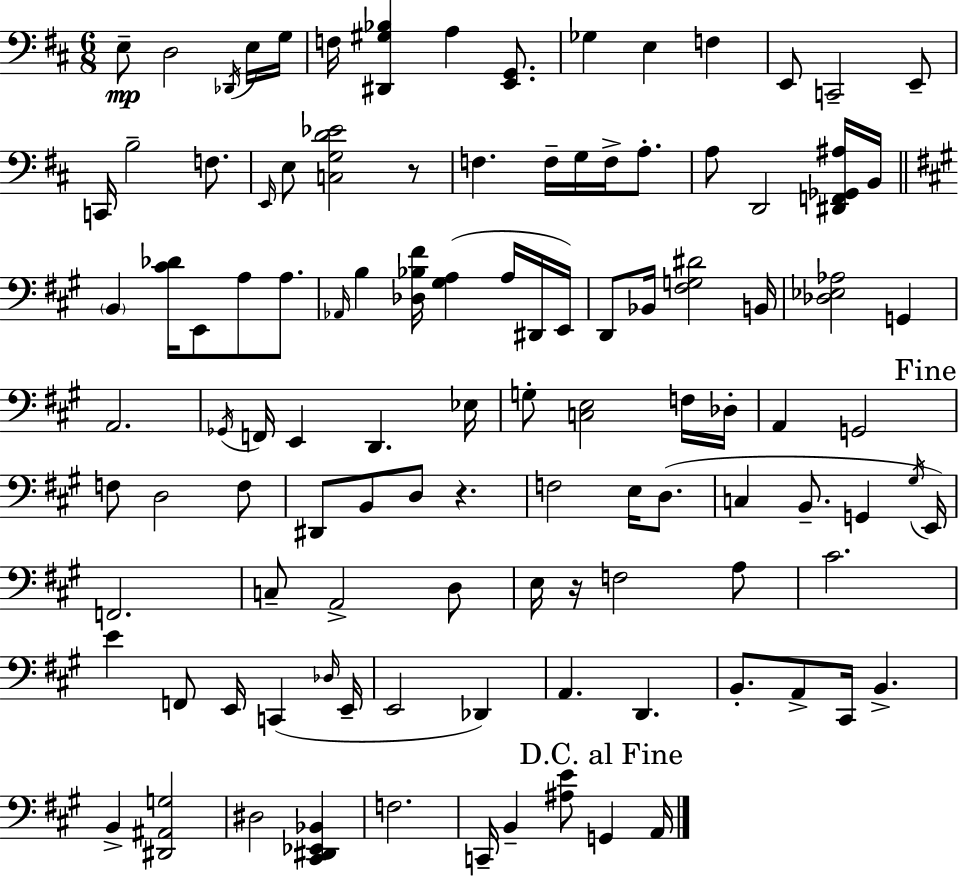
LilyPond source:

{
  \clef bass
  \numericTimeSignature
  \time 6/8
  \key d \major
  e8--\mp d2 \acciaccatura { des,16 } e16 g16 | f16 <dis, gis bes>4 a4 <e, g,>8. | ges4 e4 f4 | e,8 c,2-- e,8-- | \break c,16 b2-- f8. | \grace { e,16 } e8 <c g d' ees'>2 r8 | f4. f16-- g16 f16-> a8.-. | a8 d,2 <dis, f, ges, ais>16 b,16 | \break \bar "||" \break \key a \major \parenthesize b,4 <cis' des'>16 e,8 a8 a8. | \grace { aes,16 } b4 <des bes fis'>16 <gis a>4( a16 dis,16 e,16) | d,8 bes,16 <fis g dis'>2 b,16 | <des ees aes>2 g,4 | \break a,2. | \acciaccatura { ges,16 } f,16 e,4 d,4. ees16 | g8-. <c e>2 f16 des16-. | a,4 g,2 | \break \once \override Score.RehearsalMark.break-visibility = #begin-of-line-invisible \once \override Score.RehearsalMark.self-alignment-X = #RIGHT \mark "Fine" f8 d2 f8 | dis,8 b,8 d8 r4. | f2 e16 d8.( | c4 b,8.-- g,4 \acciaccatura { gis16 }) e,16 | \break f,2. | c8-- a,2-> d8 | e16 r16 f2 a8 | cis'2. | \break e'4 f,8 e,16 c,4( \grace { des16 } e,16-- | e,2 des,4) | a,4. d,4. | b,8.-. a,8-> cis,16 b,4.-> | \break b,4-> <dis, ais, g>2 | dis2 <cis, dis, ees, bes,>4 | f2. | c,16-- b,4-- <ais e'>8 g,4 a,16 | \break \once \override Score.RehearsalMark.break-visibility = #begin-of-line-invisible \once \override Score.RehearsalMark.self-alignment-X = #RIGHT \mark "D.C. al Fine" \bar "|."
}